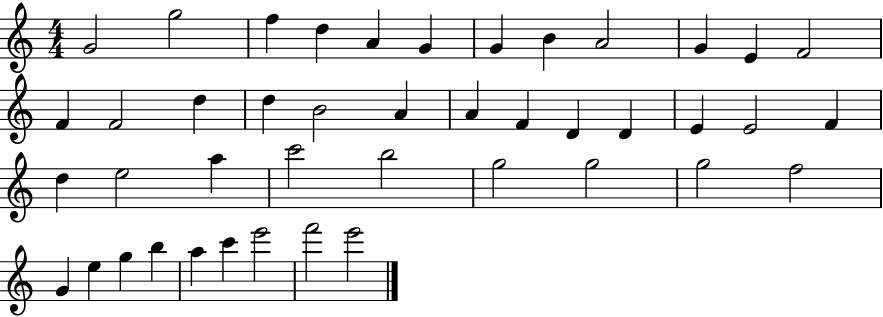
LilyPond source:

{
  \clef treble
  \numericTimeSignature
  \time 4/4
  \key c \major
  g'2 g''2 | f''4 d''4 a'4 g'4 | g'4 b'4 a'2 | g'4 e'4 f'2 | \break f'4 f'2 d''4 | d''4 b'2 a'4 | a'4 f'4 d'4 d'4 | e'4 e'2 f'4 | \break d''4 e''2 a''4 | c'''2 b''2 | g''2 g''2 | g''2 f''2 | \break g'4 e''4 g''4 b''4 | a''4 c'''4 e'''2 | f'''2 e'''2 | \bar "|."
}